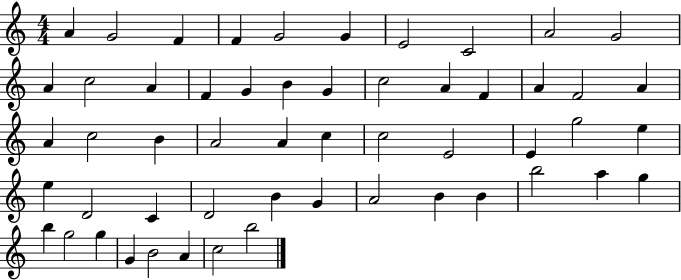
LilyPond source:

{
  \clef treble
  \numericTimeSignature
  \time 4/4
  \key c \major
  a'4 g'2 f'4 | f'4 g'2 g'4 | e'2 c'2 | a'2 g'2 | \break a'4 c''2 a'4 | f'4 g'4 b'4 g'4 | c''2 a'4 f'4 | a'4 f'2 a'4 | \break a'4 c''2 b'4 | a'2 a'4 c''4 | c''2 e'2 | e'4 g''2 e''4 | \break e''4 d'2 c'4 | d'2 b'4 g'4 | a'2 b'4 b'4 | b''2 a''4 g''4 | \break b''4 g''2 g''4 | g'4 b'2 a'4 | c''2 b''2 | \bar "|."
}